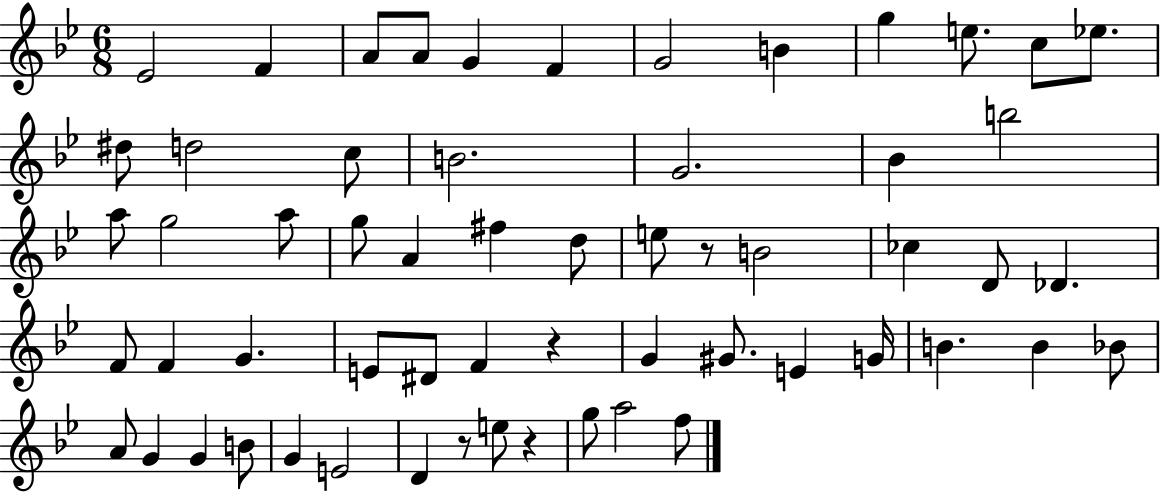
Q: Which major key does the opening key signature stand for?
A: Bb major